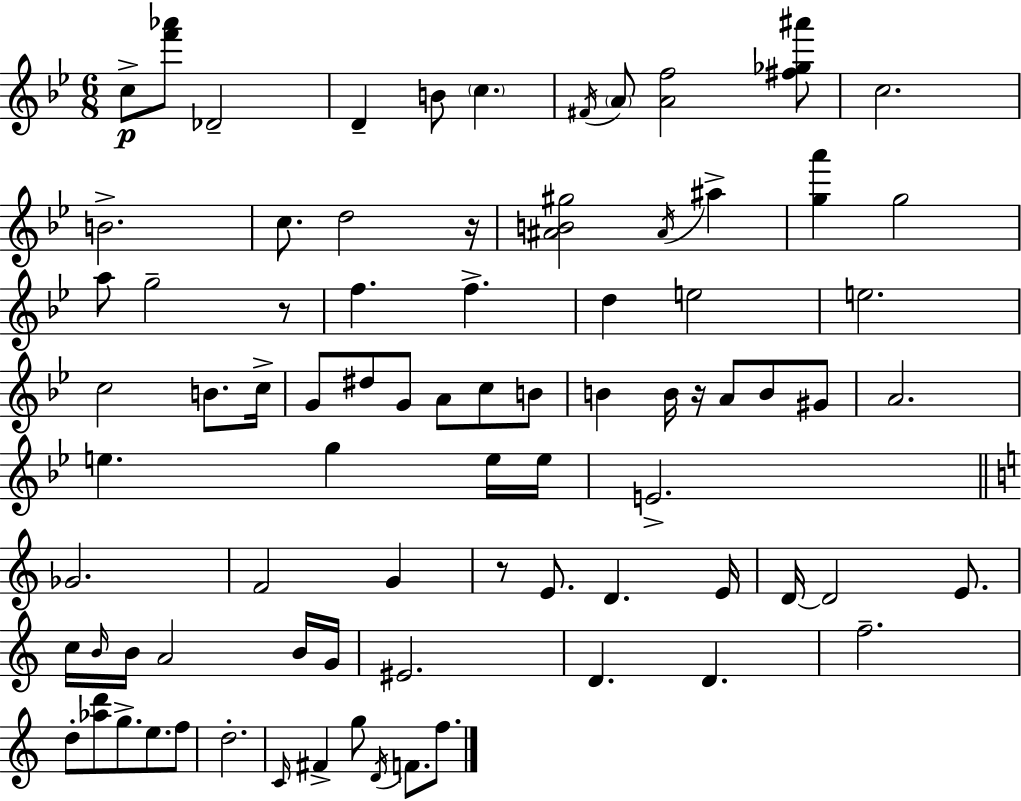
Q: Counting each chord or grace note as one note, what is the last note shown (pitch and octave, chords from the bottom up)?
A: F5